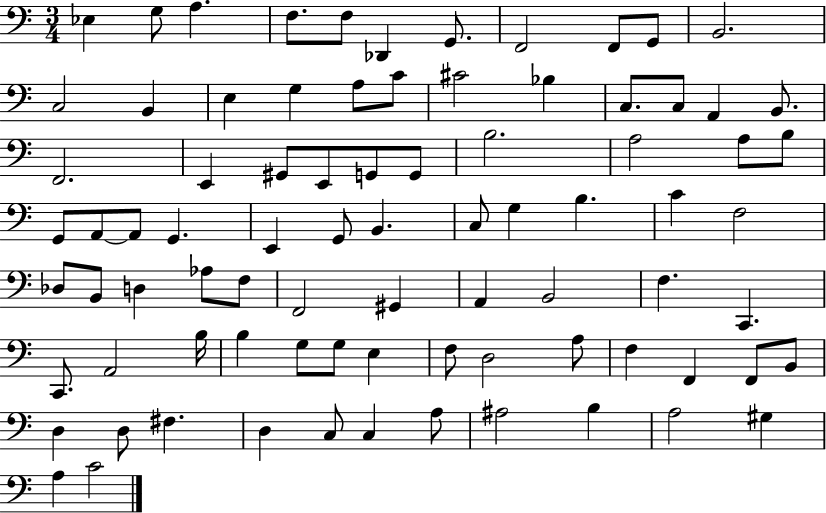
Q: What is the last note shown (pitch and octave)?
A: C4